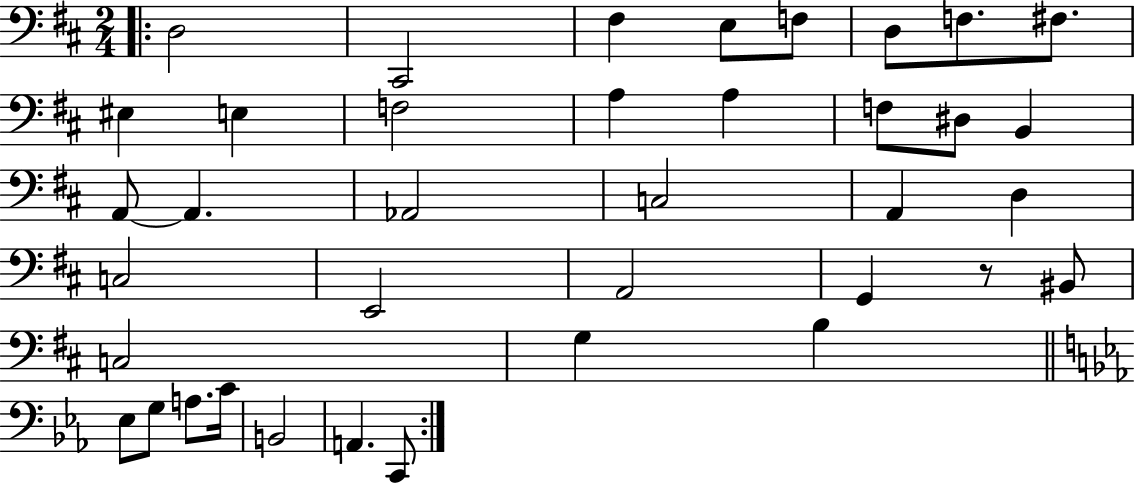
X:1
T:
M:2/4
L:1/8
K:D clef=bass
|: D,4 | C,,4 | F,2 E, =F, | D, =F,3/2 ^F,3/2 |
^E,2 =E,2 | =F,4 | A,2 A,2 | =F, ^D, B,,2 |
A,,- A,,3 | _A,,4 | =C,4 | A,,2 D,2 |
=C,4 | E,,4 | A,,4 | G,,2 z ^B,, |
=C,4 | G,2 B,2 ||
K:Eb clef=bass
E, G, =A,3/2 C/2 | =B,,4 | =A,,3 C,, :|